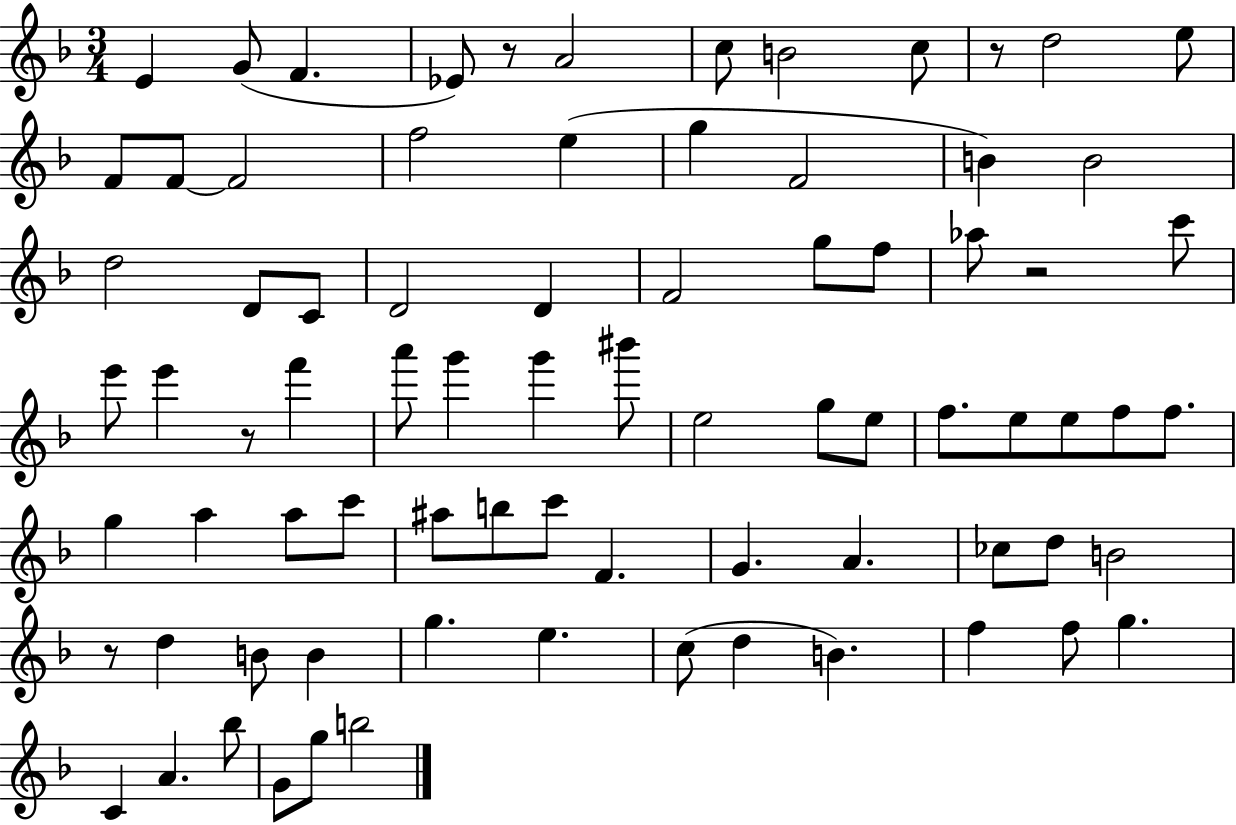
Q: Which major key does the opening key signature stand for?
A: F major